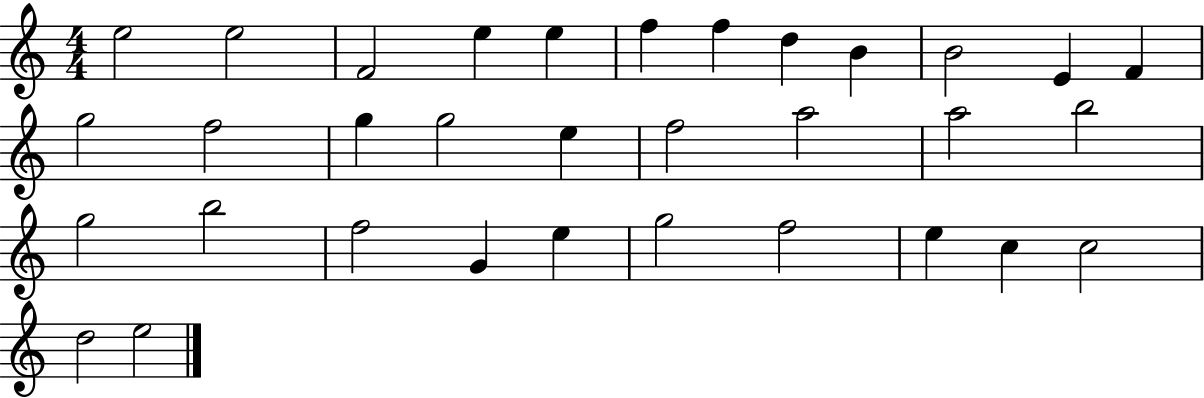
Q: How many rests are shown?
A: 0